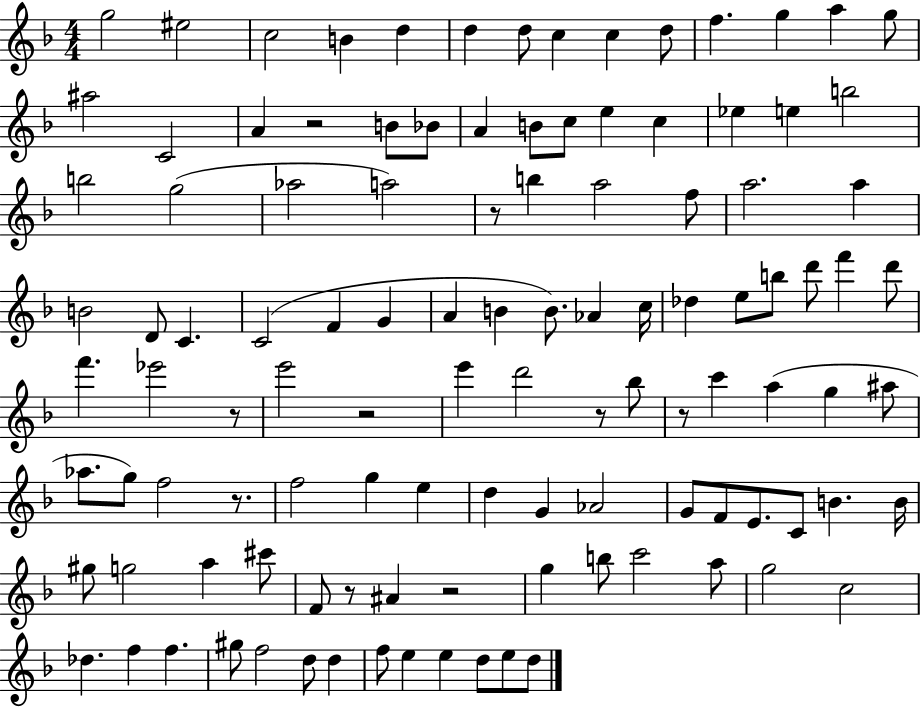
G5/h E#5/h C5/h B4/q D5/q D5/q D5/e C5/q C5/q D5/e F5/q. G5/q A5/q G5/e A#5/h C4/h A4/q R/h B4/e Bb4/e A4/q B4/e C5/e E5/q C5/q Eb5/q E5/q B5/h B5/h G5/h Ab5/h A5/h R/e B5/q A5/h F5/e A5/h. A5/q B4/h D4/e C4/q. C4/h F4/q G4/q A4/q B4/q B4/e. Ab4/q C5/s Db5/q E5/e B5/e D6/e F6/q D6/e F6/q. Eb6/h R/e E6/h R/h E6/q D6/h R/e Bb5/e R/e C6/q A5/q G5/q A#5/e Ab5/e. G5/e F5/h R/e. F5/h G5/q E5/q D5/q G4/q Ab4/h G4/e F4/e E4/e. C4/e B4/q. B4/s G#5/e G5/h A5/q C#6/e F4/e R/e A#4/q R/h G5/q B5/e C6/h A5/e G5/h C5/h Db5/q. F5/q F5/q. G#5/e F5/h D5/e D5/q F5/e E5/q E5/q D5/e E5/e D5/e